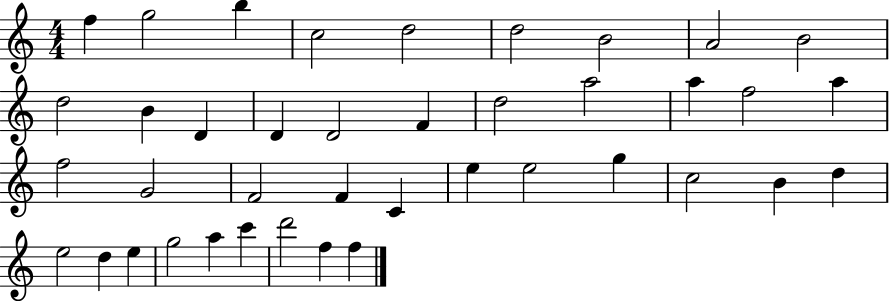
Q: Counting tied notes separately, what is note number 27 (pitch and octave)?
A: E5